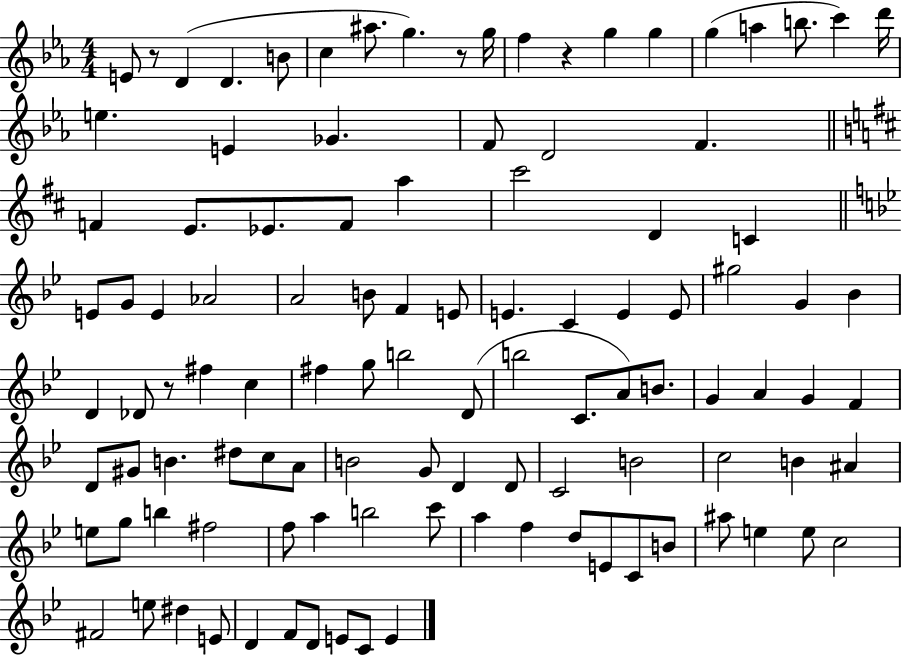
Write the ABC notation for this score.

X:1
T:
M:4/4
L:1/8
K:Eb
=E z (D2 D3 =B | c2 ^a3/2 g3) z g/2 | f2 z2 g2 g2 | (g2 =a2 =b3/2 c'2) d'/2 |
=e3 =E2 _G3 | F D4 F3 ||
K:Bm
=F2 E3/2 _E3/2 =F a2 | c'4 D2 =C2 ||
K:Bb
=E G =E2 _A4 | A4 =B F2 =E | =E3 C2 =E2 =E | ^g4 =G2 B2 |
D2 _D z ^f2 c2 | ^f2 g =b4 (D | =b4 C3/2 A) =B3/2 | G2 A2 G2 F2 |
D ^G =B3 ^d c A | =B4 G D2 D | C4 =B4 | c4 =B2 ^A2 |
=e g =b2 ^f4 | f a2 =b4 c' | a2 f2 d =E C =B | ^a =e2 =e c4 |
^F4 =e ^d2 =E | D2 F D =E C =E2 |]